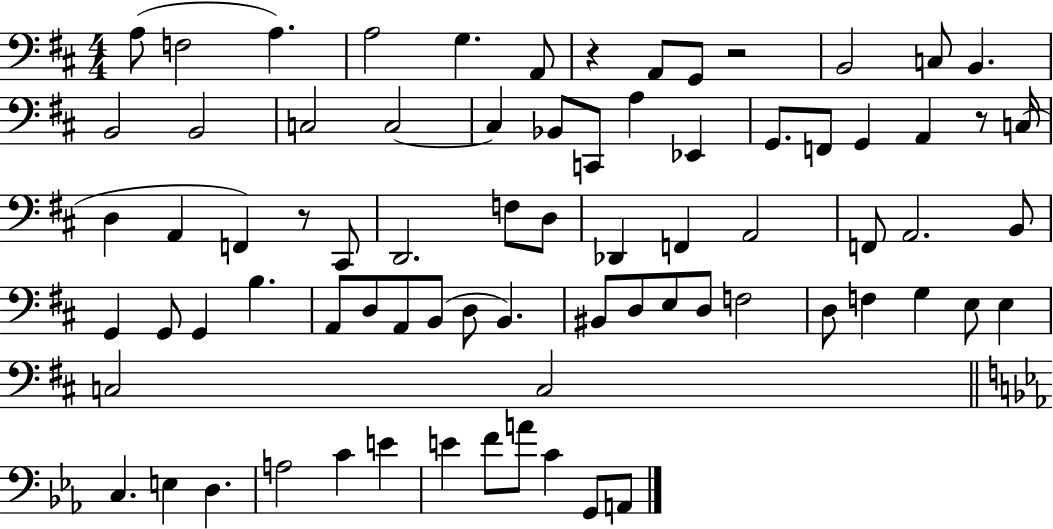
A3/e F3/h A3/q. A3/h G3/q. A2/e R/q A2/e G2/e R/h B2/h C3/e B2/q. B2/h B2/h C3/h C3/h C3/q Bb2/e C2/e A3/q Eb2/q G2/e. F2/e G2/q A2/q R/e C3/s D3/q A2/q F2/q R/e C#2/e D2/h. F3/e D3/e Db2/q F2/q A2/h F2/e A2/h. B2/e G2/q G2/e G2/q B3/q. A2/e D3/e A2/e B2/e D3/e B2/q. B#2/e D3/e E3/e D3/e F3/h D3/e F3/q G3/q E3/e E3/q C3/h C3/h C3/q. E3/q D3/q. A3/h C4/q E4/q E4/q F4/e A4/e C4/q G2/e A2/e